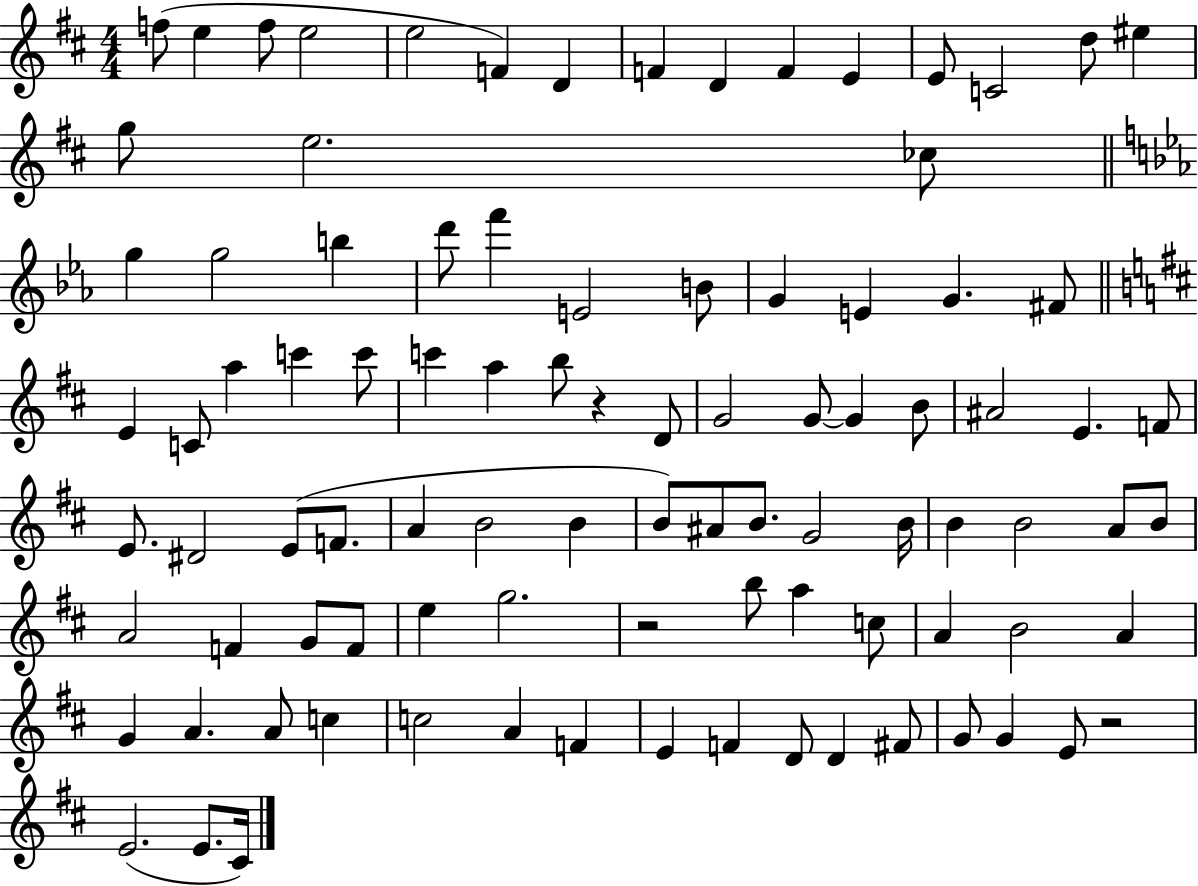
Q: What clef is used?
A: treble